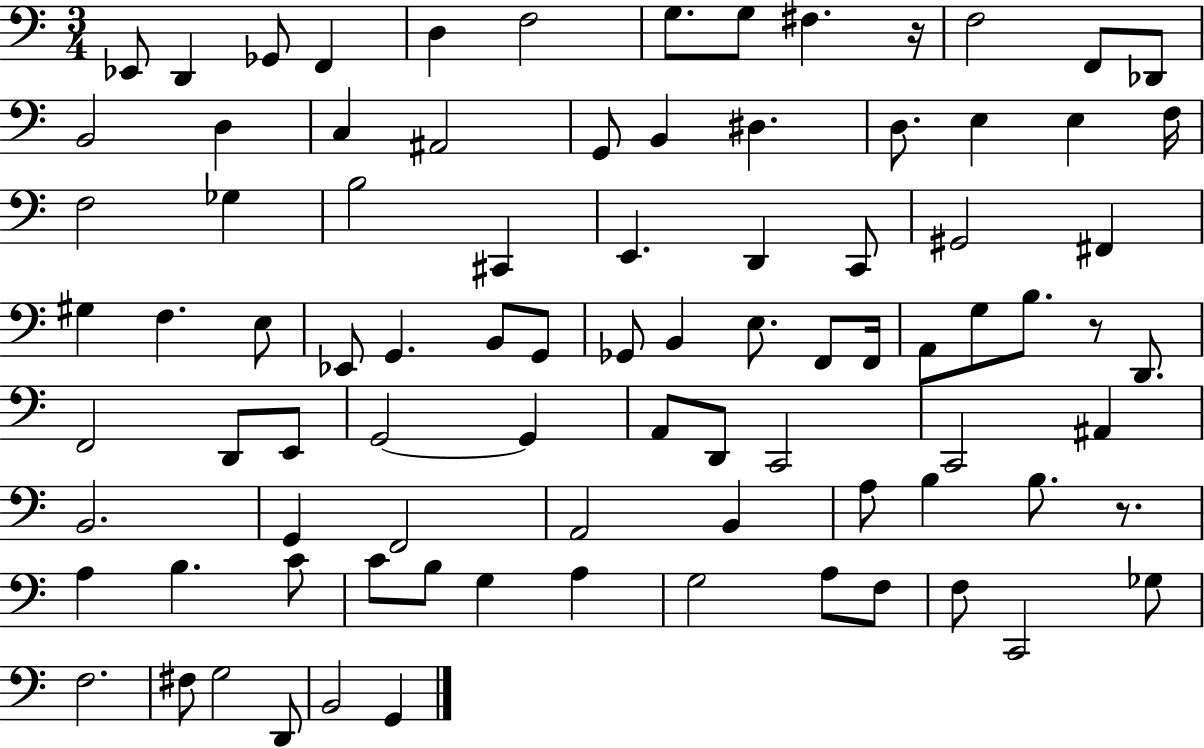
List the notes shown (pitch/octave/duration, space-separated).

Eb2/e D2/q Gb2/e F2/q D3/q F3/h G3/e. G3/e F#3/q. R/s F3/h F2/e Db2/e B2/h D3/q C3/q A#2/h G2/e B2/q D#3/q. D3/e. E3/q E3/q F3/s F3/h Gb3/q B3/h C#2/q E2/q. D2/q C2/e G#2/h F#2/q G#3/q F3/q. E3/e Eb2/e G2/q. B2/e G2/e Gb2/e B2/q E3/e. F2/e F2/s A2/e G3/e B3/e. R/e D2/e. F2/h D2/e E2/e G2/h G2/q A2/e D2/e C2/h C2/h A#2/q B2/h. G2/q F2/h A2/h B2/q A3/e B3/q B3/e. R/e. A3/q B3/q. C4/e C4/e B3/e G3/q A3/q G3/h A3/e F3/e F3/e C2/h Gb3/e F3/h. F#3/e G3/h D2/e B2/h G2/q